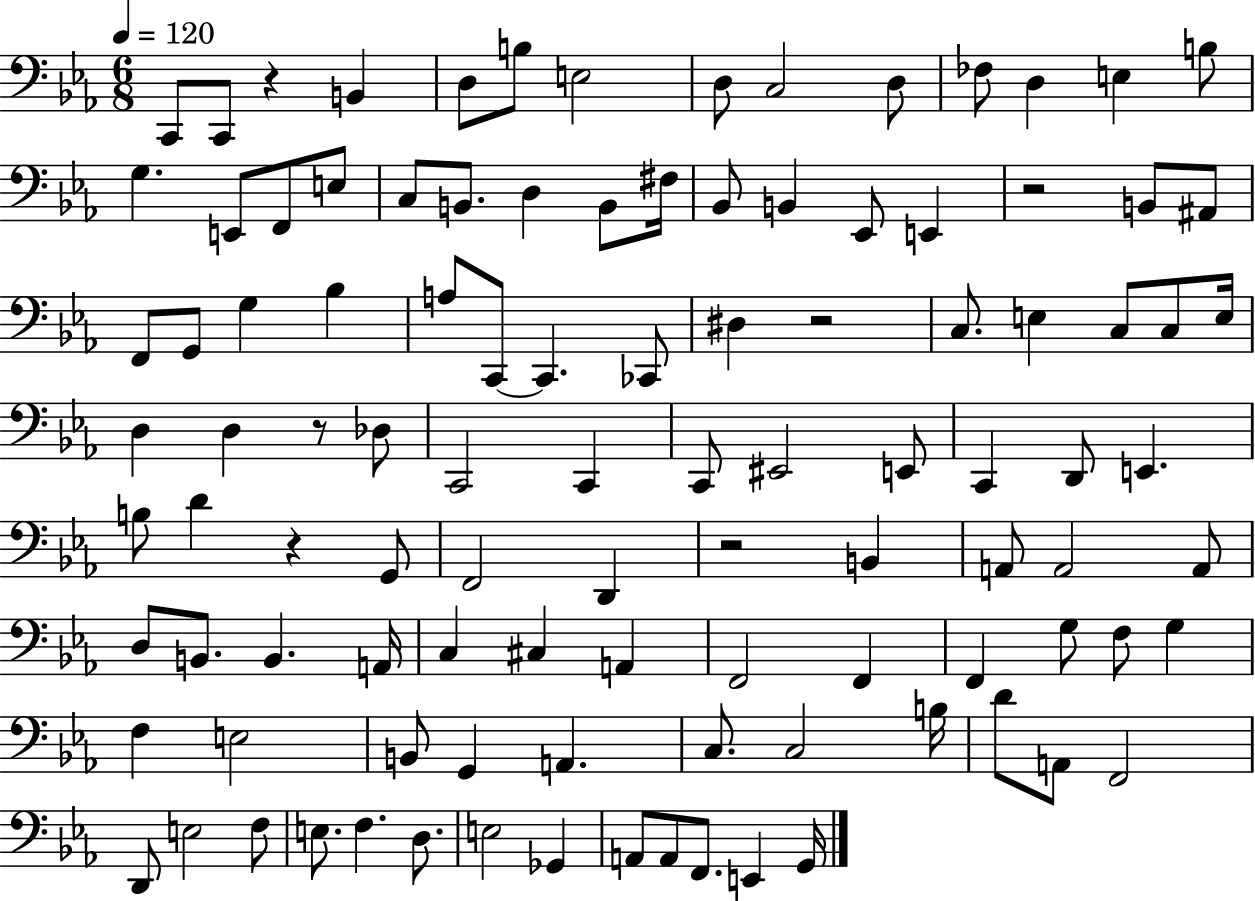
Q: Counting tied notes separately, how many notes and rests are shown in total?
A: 105